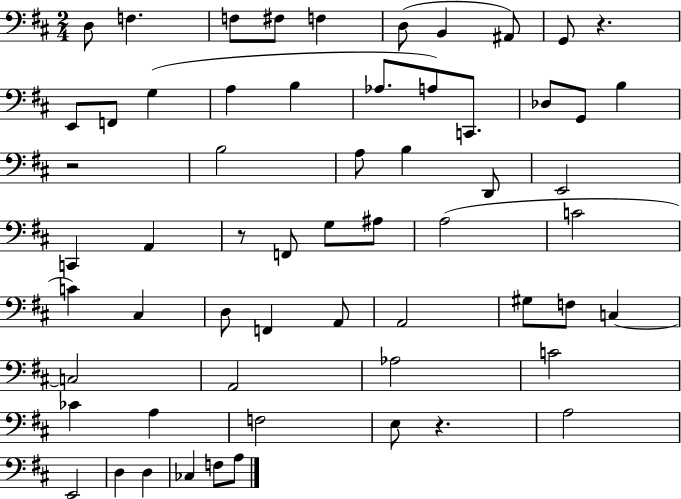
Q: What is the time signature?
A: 2/4